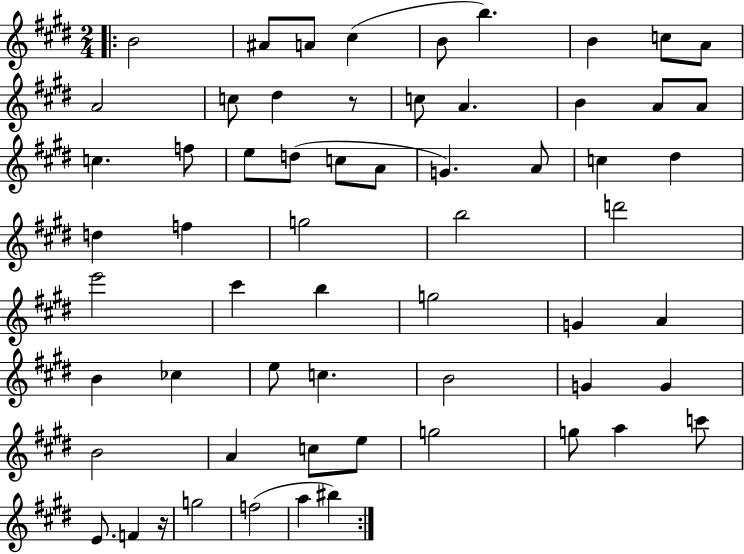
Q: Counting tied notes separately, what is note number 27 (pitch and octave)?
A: D#5